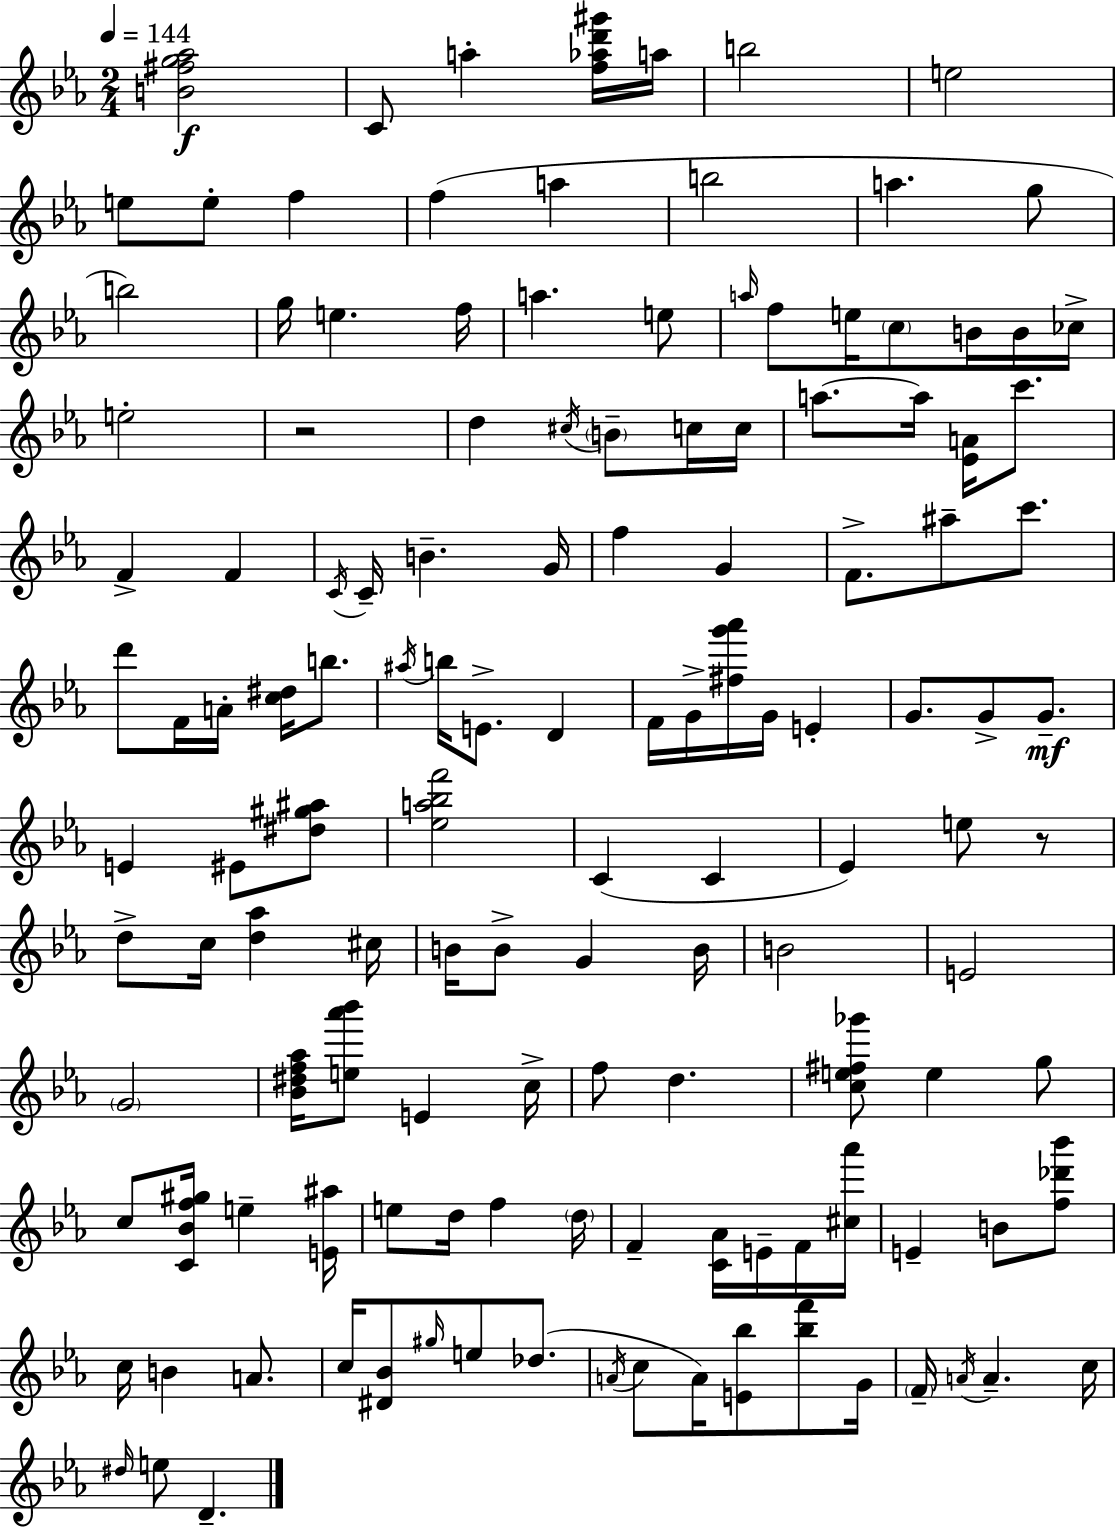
X:1
T:
M:2/4
L:1/8
Q:1/4=144
K:Eb
!f![=B^fga]4 | C .=a2 [f_ad'^g']/2 =a/2 | =b4 | =e4 |
=e .=e f2 | (f2 =a2 | =b4 | =a3 g |
=b4) | g/2 =e3 f/2 | =a3 =e | {=a/2} f =e/2 c =B/2 =B/2 !accent!_c/2 |
.=e4 | z4 | d2 {/^c/2} !tenuto!=B =c/2 =c/2 | =a3/2- =a/2 [E=A]/2 c'3/2 |
!accent!F2 F2 | {/C/2} !tenuto!C/2 !tenuto!=B3 G/2 | f2 G2 | !accent!F3/2 !tenuto!^a c'3/2 |
d' F/2 .=A/2 [c^d]/2 =b3/2 | {/^a/2} =b/2 !accent!=E3/2 D2 | F/2 !accent!G/2 [^fg'a']/2 G/2 .=E2 | G3/2 !accent!G !mf!!tenuto!G3/2 |
=E2 ^E [^d^g^a] | [e=abf']4 | (C2 C2 | E2) =e z |
!accent!d c/2 [da]2 ^c/2 | =B/2 !accent!=B G2 =B/2 | =B4 | =E4 |
G4 | [B^dfa]/2 [=ea'b'] =E2 !accent!c/2 | f d3 | [c=e^f_g'] =e2 =g |
c [CBf^g]/2 !tenuto!=e2 [=E^a]/2 | =e d/2 f2 d/2 | !tenuto!F2 [CA]/2 !tenuto!=E/2 F/2 [^ca']/2 | !tenuto!=E2 =B [f_d'_b'] |
c/2 =B2 =A3/2 | c/2 [^DB] {^g/2} =e (_d3/2 | {/=A/2} c =A/2) [=Eb] [bf'] G/2 | !tenuto!F/2 {/=A/2} !tenuto!=A3 c/2 |
{^d/2} =e !tenuto!=D3 |]